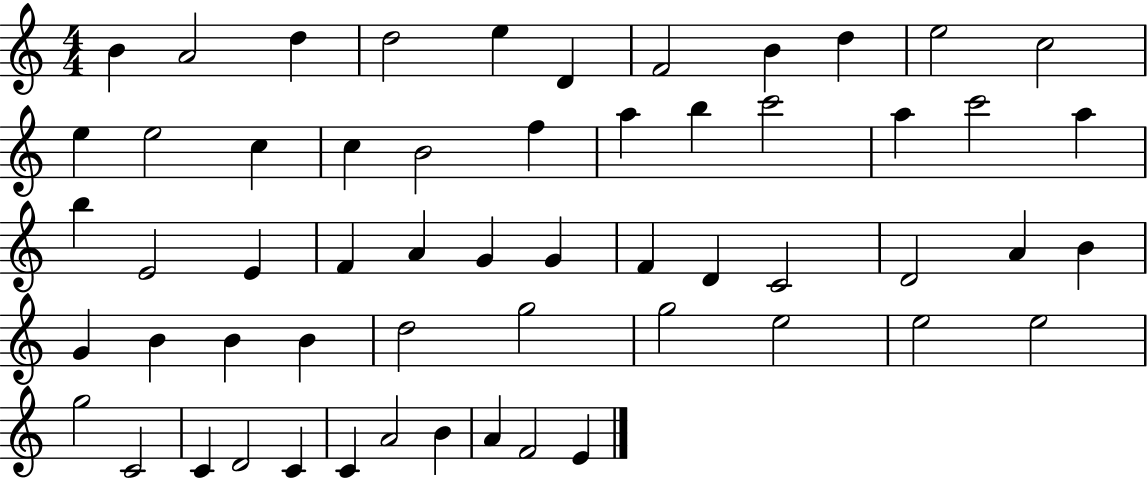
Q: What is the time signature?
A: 4/4